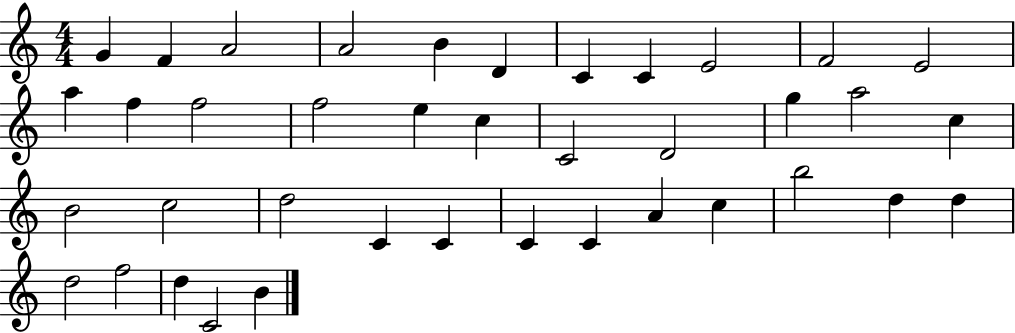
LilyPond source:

{
  \clef treble
  \numericTimeSignature
  \time 4/4
  \key c \major
  g'4 f'4 a'2 | a'2 b'4 d'4 | c'4 c'4 e'2 | f'2 e'2 | \break a''4 f''4 f''2 | f''2 e''4 c''4 | c'2 d'2 | g''4 a''2 c''4 | \break b'2 c''2 | d''2 c'4 c'4 | c'4 c'4 a'4 c''4 | b''2 d''4 d''4 | \break d''2 f''2 | d''4 c'2 b'4 | \bar "|."
}